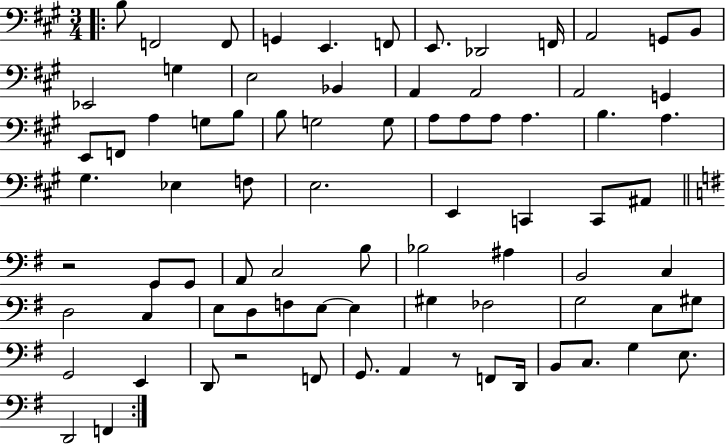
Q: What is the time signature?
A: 3/4